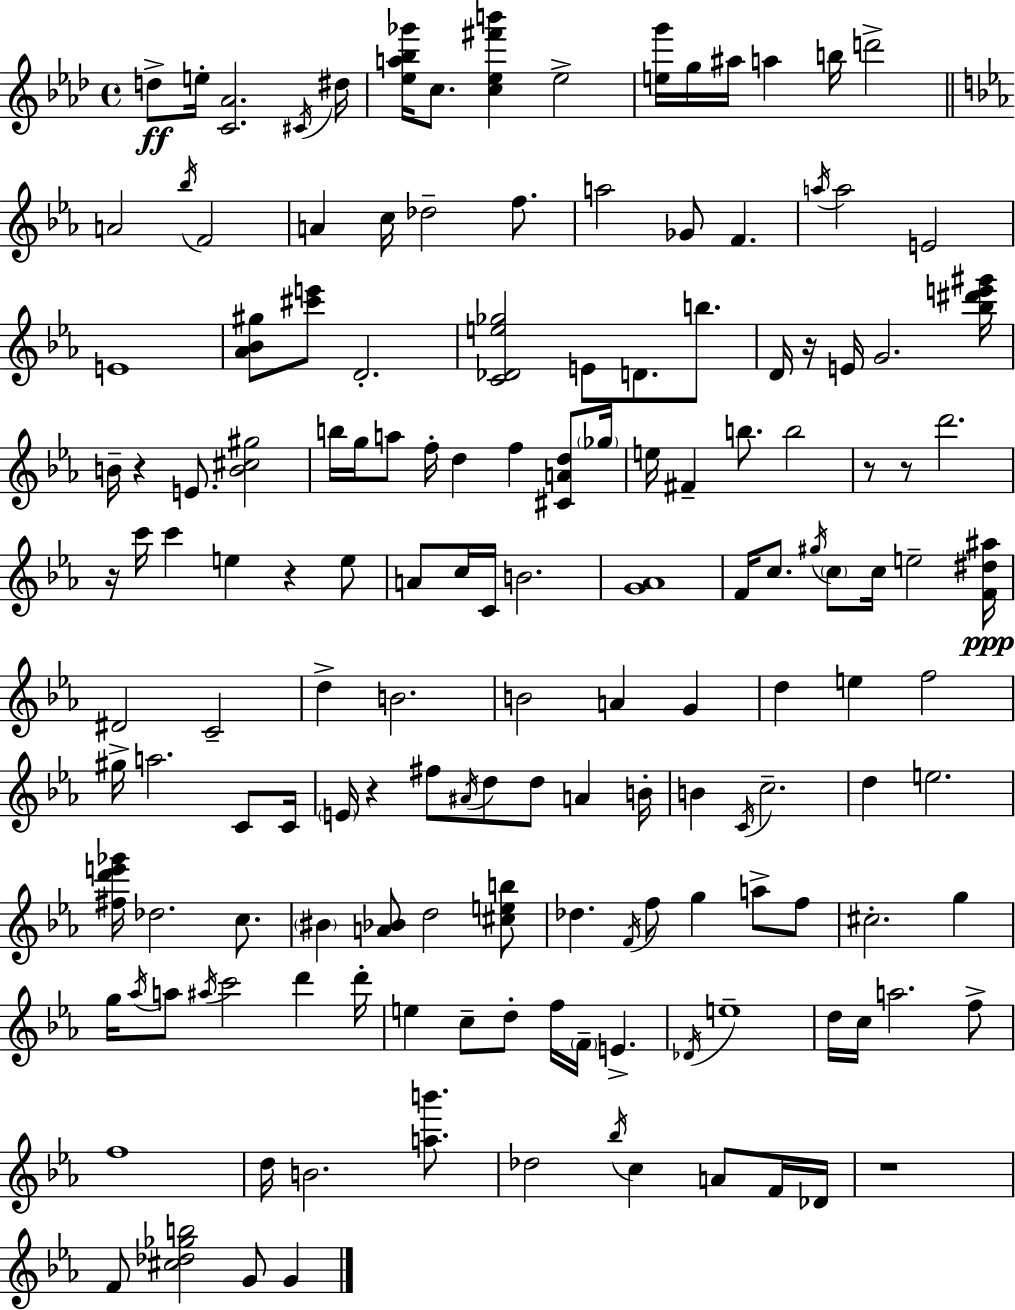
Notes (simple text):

D5/e E5/s [C4,Ab4]/h. {C#4/s} D#5/s [Eb5,A5,Bb5,Gb6]/s C5/e. [C5,Eb5,F#6,B6]/q Eb5/h [E5,G6]/s G5/s A#5/s A5/q B5/s D6/h A4/h {Bb5/s} F4/h A4/q C5/s Db5/h F5/e. A5/h Gb4/e F4/q. {A5/s} A5/h E4/h E4/w [Ab4,Bb4,G#5]/e [C#6,E6]/e D4/h. [C4,Db4,E5,Gb5]/h E4/e D4/e. B5/e. D4/s R/s E4/s G4/h. [Bb5,D#6,E6,G#6]/s B4/s R/q E4/e. [B4,C#5,G#5]/h B5/s G5/s A5/e F5/s D5/q F5/q [C#4,A4,D5]/e Gb5/s E5/s F#4/q B5/e. B5/h R/e R/e D6/h. R/s C6/s C6/q E5/q R/q E5/e A4/e C5/s C4/s B4/h. [G4,Ab4]/w F4/s C5/e. {G#5/s} C5/e C5/s E5/h [F4,D#5,A#5]/s D#4/h C4/h D5/q B4/h. B4/h A4/q G4/q D5/q E5/q F5/h G#5/s A5/h. C4/e C4/s E4/s R/q F#5/e {A#4/s} D5/e D5/e A4/q B4/s B4/q {C4/s} C5/h. D5/q E5/h. [F#5,D6,E6,Gb6]/s Db5/h. C5/e. B#4/q [A4,Bb4]/e D5/h [C#5,E5,B5]/e Db5/q. {F4/s} F5/e G5/q A5/e F5/e C#5/h. G5/q G5/s {Ab5/s} A5/e {A#5/s} C6/h D6/q D6/s E5/q C5/e D5/e F5/s F4/s E4/q. {Db4/s} E5/w D5/s C5/s A5/h. F5/e F5/w D5/s B4/h. [A5,B6]/e. Db5/h {Bb5/s} C5/q A4/e F4/s Db4/s R/w F4/e [C#5,Db5,Gb5,B5]/h G4/e G4/q